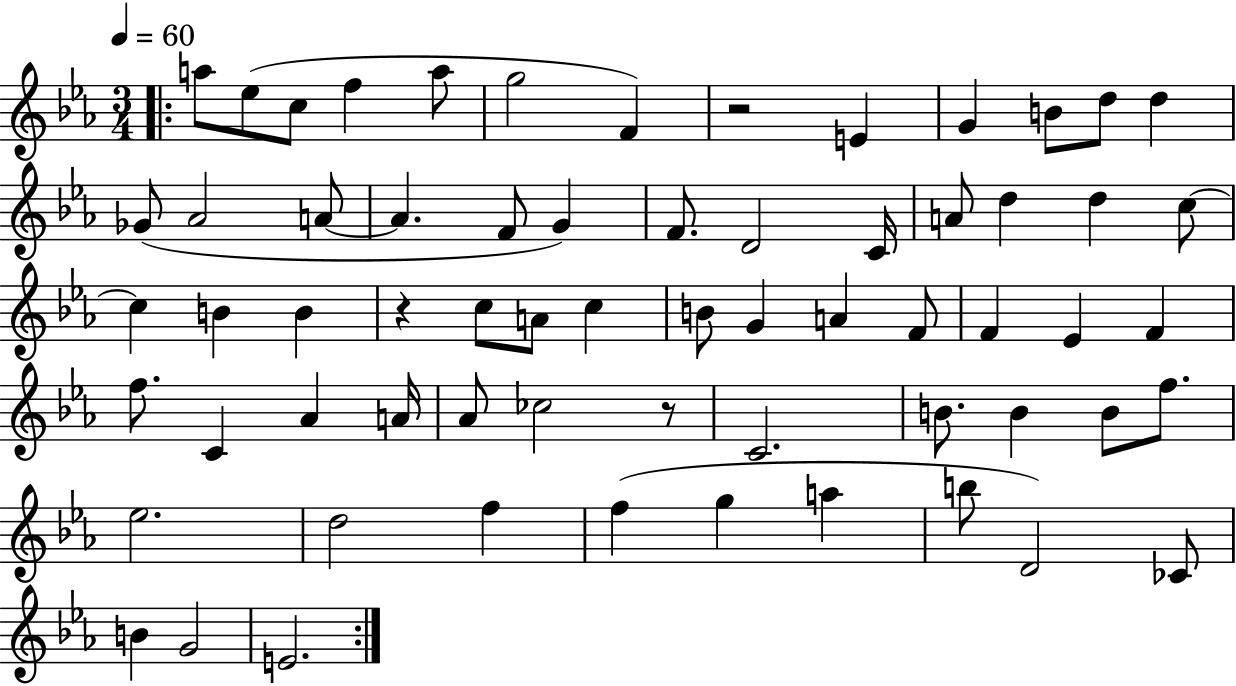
X:1
T:
M:3/4
L:1/8
Q:1/4=60
K:Eb
|: =a (e c f2 =a | g4 F2) | z4 =E2 | G2 =B d d2 |
(_G A4 =A- | =A3 F G2) | F3/2 D4 C/2 | =A d2 d2 c- |
c2 =B2 =B2 | z2 c =A c2 | =B G2 =A2 F | F2 E2 F2 |
f3/2 C2 A2 =A/2 | A _c4 z | C6 | =B3/2 =B2 =B f3/2 |
e6 | d4 f2 | (f2 g2 =a2 | =b D4) _C |
=B2 G4 | =E6 :|